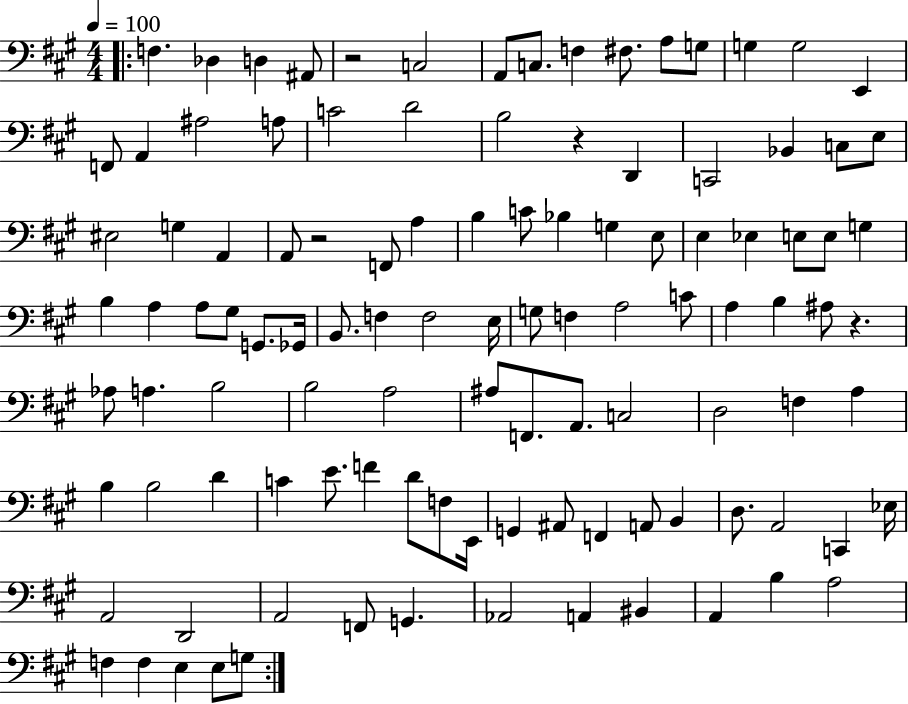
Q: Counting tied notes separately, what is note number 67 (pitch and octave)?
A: A2